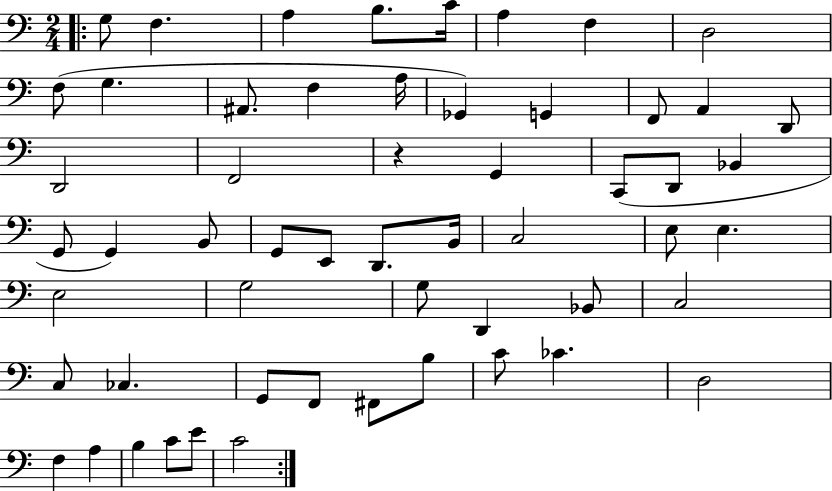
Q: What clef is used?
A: bass